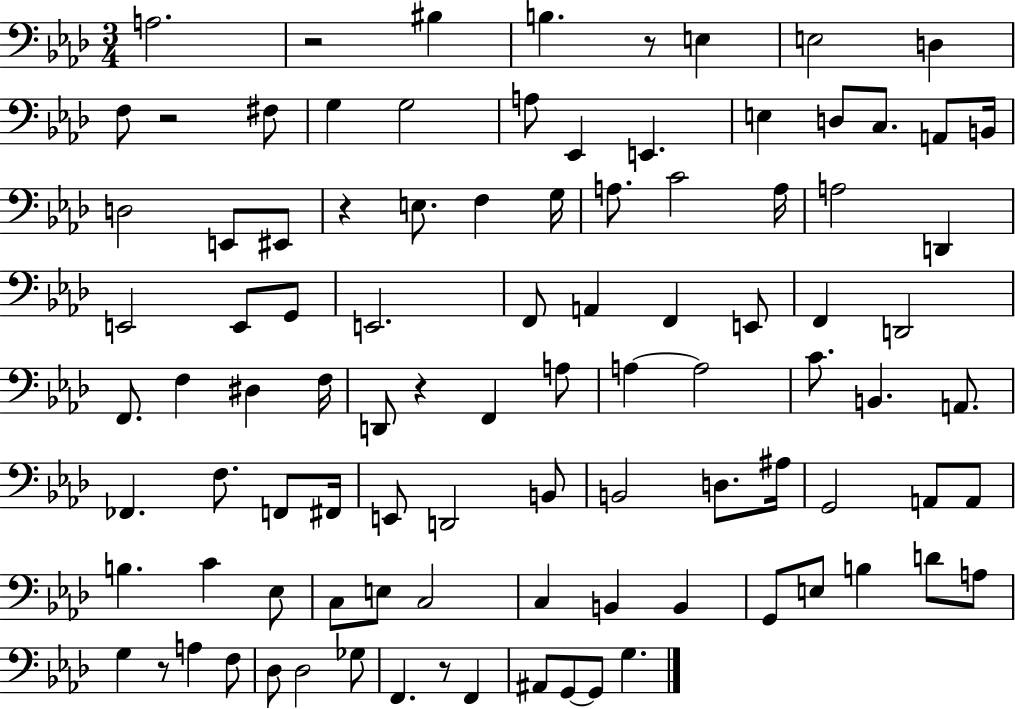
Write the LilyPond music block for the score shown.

{
  \clef bass
  \numericTimeSignature
  \time 3/4
  \key aes \major
  a2. | r2 bis4 | b4. r8 e4 | e2 d4 | \break f8 r2 fis8 | g4 g2 | a8 ees,4 e,4. | e4 d8 c8. a,8 b,16 | \break d2 e,8 eis,8 | r4 e8. f4 g16 | a8. c'2 a16 | a2 d,4 | \break e,2 e,8 g,8 | e,2. | f,8 a,4 f,4 e,8 | f,4 d,2 | \break f,8. f4 dis4 f16 | d,8 r4 f,4 a8 | a4~ a2 | c'8. b,4. a,8. | \break fes,4. f8. f,8 fis,16 | e,8 d,2 b,8 | b,2 d8. ais16 | g,2 a,8 a,8 | \break b4. c'4 ees8 | c8 e8 c2 | c4 b,4 b,4 | g,8 e8 b4 d'8 a8 | \break g4 r8 a4 f8 | des8 des2 ges8 | f,4. r8 f,4 | ais,8 g,8~ g,8 g4. | \break \bar "|."
}